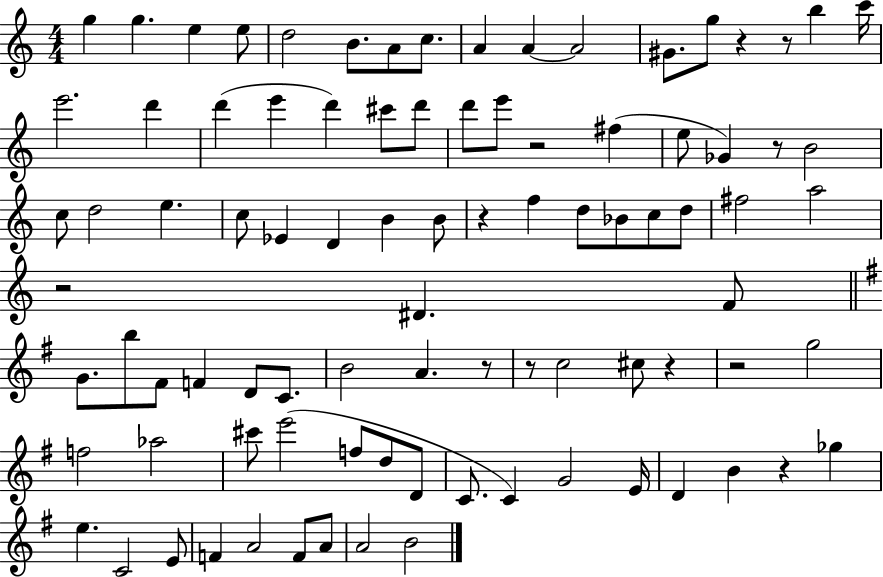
X:1
T:
M:4/4
L:1/8
K:C
g2 g3 e2 e | d4 B3/2 A c3/2 | A2 A2- A4 | ^G3/2 =g z2 z b2 c'/2 |
e'6 d'2 | (d'2 e'2 d'2) ^c' d' | d' e' z4 (^f2 | e _G2) z B4 |
c d4 e3 | c _E2 D2 B2 B | z2 f2 d _B c d | ^f4 a4 |
z4 ^D3 F ||
K:G
G3/2 b F =F2 D C3/2 | B4 A3 z | z c4 ^c z2 | z4 g4 |
=f4 _a4 | ^c' (e'4 =f d D | C3/2 C2) G4 E/2 | D2 B2 z2 _g2 |
e3 C4 E | =F2 A4 =F A | A4 B4 |]